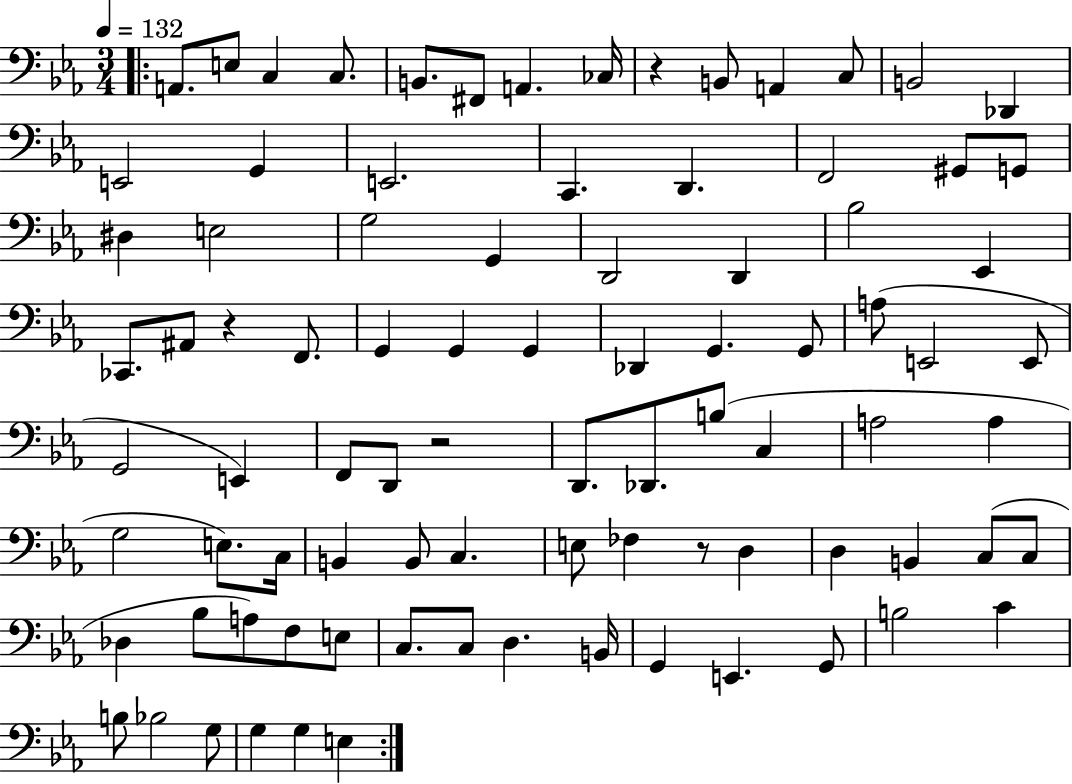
X:1
T:
M:3/4
L:1/8
Q:1/4=132
K:Eb clef=bass
|: =A,,3/2 =E, C,2 C,3/2 | =B,,3/2 ^F,, =A,,3 _C,/2 | z2 =B,, =A,,2 C, | =B,,4 _D,,2 |
=E,,4 G,,2 | =E,,6 | C,,3 D,,3 | F,,4 ^G,, =G,, |
^D,2 =E,4 | G,4 G,,2 | D,,4 D,,2 | B,4 E,,2 |
_C,,3/2 ^A,, z2 F,,3/2 | G,,2 G,,2 G,,2 | _D,,2 G,,3 G,, | (=A, =E,,4 =E,, |
G,,4 =E,,2) | F,, D,, z4 | D,,3/2 _D,,3/2 (=B, C,2 | =A,4 =A,2 |
G,4 =E,3/2) C,/2 | =B,,2 =B,, C,3 | =E, _F,2 z D,2 | D,2 =B,,2 (C, C, |
_D,2 B, =A,) F, =E, | C,3/2 C, D,3 =B,,/2 | G,,2 =E,,3 G,, | =B,4 C2 |
=B, _B,4 G, | G,2 G,2 =E,2 :|